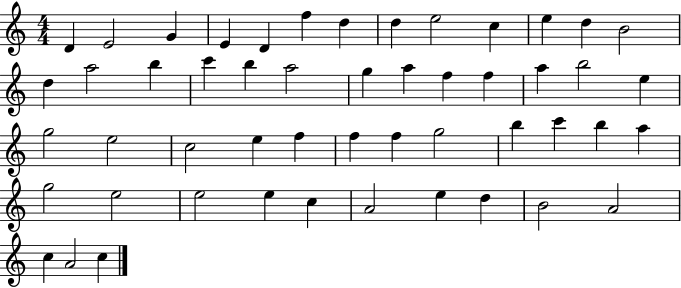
{
  \clef treble
  \numericTimeSignature
  \time 4/4
  \key c \major
  d'4 e'2 g'4 | e'4 d'4 f''4 d''4 | d''4 e''2 c''4 | e''4 d''4 b'2 | \break d''4 a''2 b''4 | c'''4 b''4 a''2 | g''4 a''4 f''4 f''4 | a''4 b''2 e''4 | \break g''2 e''2 | c''2 e''4 f''4 | f''4 f''4 g''2 | b''4 c'''4 b''4 a''4 | \break g''2 e''2 | e''2 e''4 c''4 | a'2 e''4 d''4 | b'2 a'2 | \break c''4 a'2 c''4 | \bar "|."
}